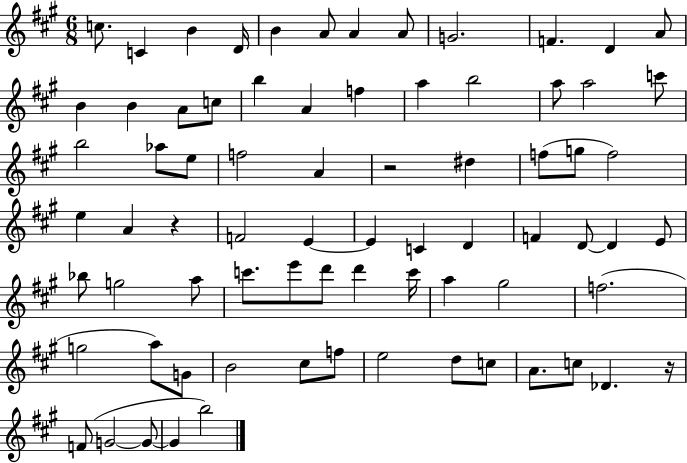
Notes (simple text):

C5/e. C4/q B4/q D4/s B4/q A4/e A4/q A4/e G4/h. F4/q. D4/q A4/e B4/q B4/q A4/e C5/e B5/q A4/q F5/q A5/q B5/h A5/e A5/h C6/e B5/h Ab5/e E5/e F5/h A4/q R/h D#5/q F5/e G5/e F5/h E5/q A4/q R/q F4/h E4/q E4/q C4/q D4/q F4/q D4/e D4/q E4/e Bb5/e G5/h A5/e C6/e. E6/e D6/e D6/q C6/s A5/q G#5/h F5/h. G5/h A5/e G4/e B4/h C#5/e F5/e E5/h D5/e C5/e A4/e. C5/e Db4/q. R/s F4/e G4/h G4/e G4/q B5/h